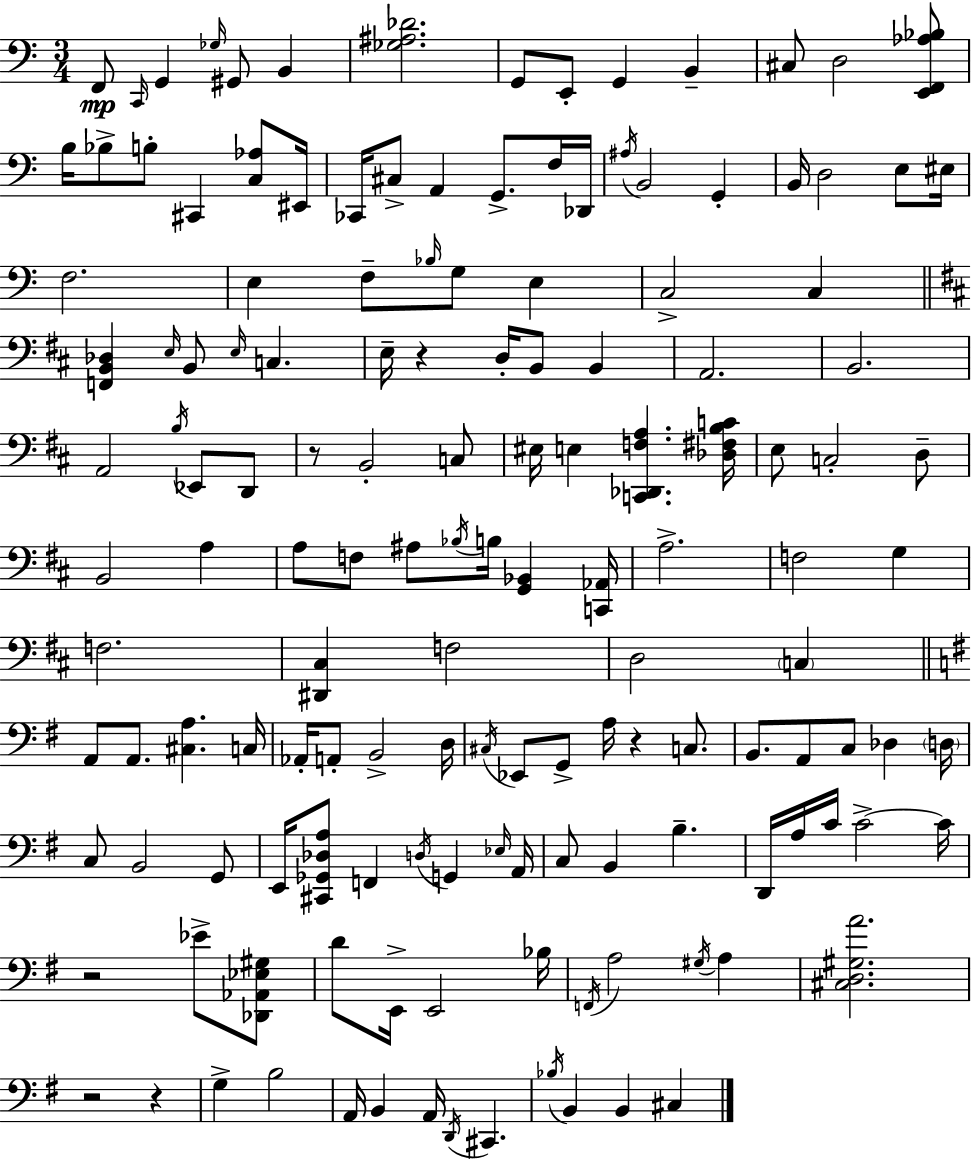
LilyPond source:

{
  \clef bass
  \numericTimeSignature
  \time 3/4
  \key a \minor
  f,8\mp \grace { c,16 } g,4 \grace { ges16 } gis,8 b,4 | <ges ais des'>2. | g,8 e,8-. g,4 b,4-- | cis8 d2 <e, f, aes bes>8 | \break b16 bes8-> b8-. cis,4 <c aes>8 eis,16 | ces,16 cis8-> a,4 g,8.-> f16 des,16 | \acciaccatura { ais16 } b,2 g,4-. | b,16 d2 e8 eis16 | \break f2. | e4 f8-- \grace { bes16 } g8 e4 | c2-> c4 | \bar "||" \break \key d \major <f, b, des>4 \grace { e16 } b,8 \grace { e16 } c4. | e16-- r4 d16-. b,8 b,4 | a,2. | b,2. | \break a,2 \acciaccatura { b16 } ees,8 d,8 | r8 b,2-. c8 | eis16 e4 <c, des, f a>4. <des fis b c'>16 | e8 c2-. d8-- | \break b,2 a4 | a8 f8 ais8 \acciaccatura { bes16 } b16 <g, bes,>4 <c, aes,>16 | a2.-> | f2 g4 | \break f2. | <dis, cis>4 f2 | d2 \parenthesize c4 | \bar "||" \break \key e \minor a,8 a,8. <cis a>4. c16 | aes,16-. a,8-. b,2-> d16 | \acciaccatura { cis16 } ees,8 g,8-> a16 r4 c8. | b,8. a,8 c8 des4 \parenthesize d16 | \break c8 b,2 g,8 | e,16 <cis, ges, des a>8 f,4 \acciaccatura { d16 } g,4 \grace { ees16 } a,16 | c8 b,4 b4.-- | d,16 a16 c'16 c'2->~ c'16 | \break r2 ees'8-> <des, aes, ees gis>8 | d'8 e,16-> e,2 bes16 | \acciaccatura { f,16 } a2 \acciaccatura { gis16 } a4 | <cis d gis a'>2. | \break r2 r4 | g4-> b2 | a,16 b,4 a,16 \acciaccatura { d,16 } cis,4. | \acciaccatura { bes16 } b,4 b,4 cis4 | \break \bar "|."
}